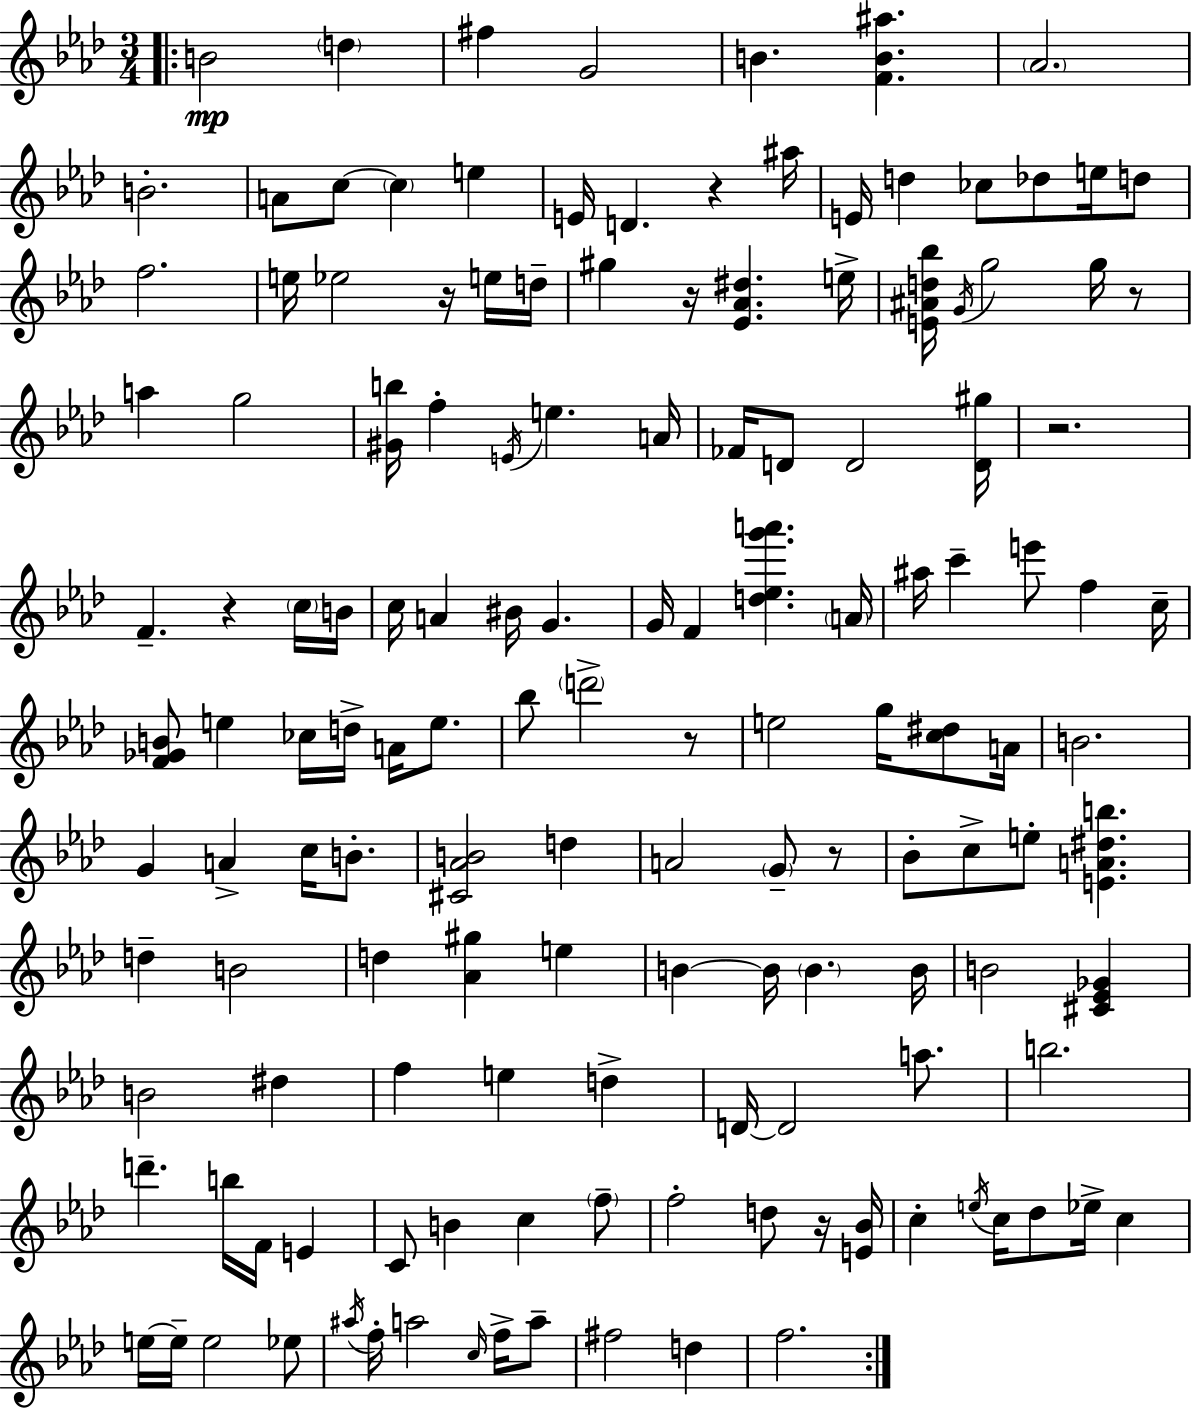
B4/h D5/q F#5/q G4/h B4/q. [F4,B4,A#5]/q. Ab4/h. B4/h. A4/e C5/e C5/q E5/q E4/s D4/q. R/q A#5/s E4/s D5/q Cb5/e Db5/e E5/s D5/e F5/h. E5/s Eb5/h R/s E5/s D5/s G#5/q R/s [Eb4,Ab4,D#5]/q. E5/s [E4,A#4,D5,Bb5]/s {G4/s} G5/h G5/s R/e A5/q G5/h [G#4,B5]/s F5/q {E4/s} E5/q. A4/s Fb4/s D4/e D4/h [D4,G#5]/s R/h. F4/q. R/q C5/s B4/s C5/s A4/q B#4/s G4/q. G4/s F4/q [D5,Eb5,G6,A6]/q. A4/s A#5/s C6/q E6/e F5/q C5/s [F4,Gb4,B4]/e E5/q Cb5/s D5/s A4/s E5/e. Bb5/e D6/h R/e E5/h G5/s [C5,D#5]/e A4/s B4/h. G4/q A4/q C5/s B4/e. [C#4,Ab4,B4]/h D5/q A4/h G4/e R/e Bb4/e C5/e E5/e [E4,A4,D#5,B5]/q. D5/q B4/h D5/q [Ab4,G#5]/q E5/q B4/q B4/s B4/q. B4/s B4/h [C#4,Eb4,Gb4]/q B4/h D#5/q F5/q E5/q D5/q D4/s D4/h A5/e. B5/h. D6/q. B5/s F4/s E4/q C4/e B4/q C5/q F5/e F5/h D5/e R/s [E4,Bb4]/s C5/q {E5/s} C5/s Db5/e Eb5/s C5/q E5/s E5/s E5/h Eb5/e {A#5/s} F5/s A5/h {C5/s} F5/s A5/e F#5/h D5/q F5/h.